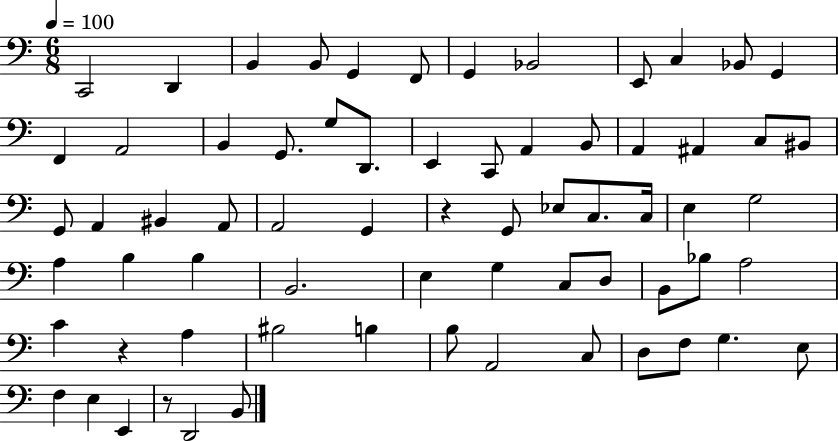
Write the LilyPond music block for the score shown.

{
  \clef bass
  \numericTimeSignature
  \time 6/8
  \key c \major
  \tempo 4 = 100
  c,2 d,4 | b,4 b,8 g,4 f,8 | g,4 bes,2 | e,8 c4 bes,8 g,4 | \break f,4 a,2 | b,4 g,8. g8 d,8. | e,4 c,8 a,4 b,8 | a,4 ais,4 c8 bis,8 | \break g,8 a,4 bis,4 a,8 | a,2 g,4 | r4 g,8 ees8 c8. c16 | e4 g2 | \break a4 b4 b4 | b,2. | e4 g4 c8 d8 | b,8 bes8 a2 | \break c'4 r4 a4 | bis2 b4 | b8 a,2 c8 | d8 f8 g4. e8 | \break f4 e4 e,4 | r8 d,2 b,8 | \bar "|."
}